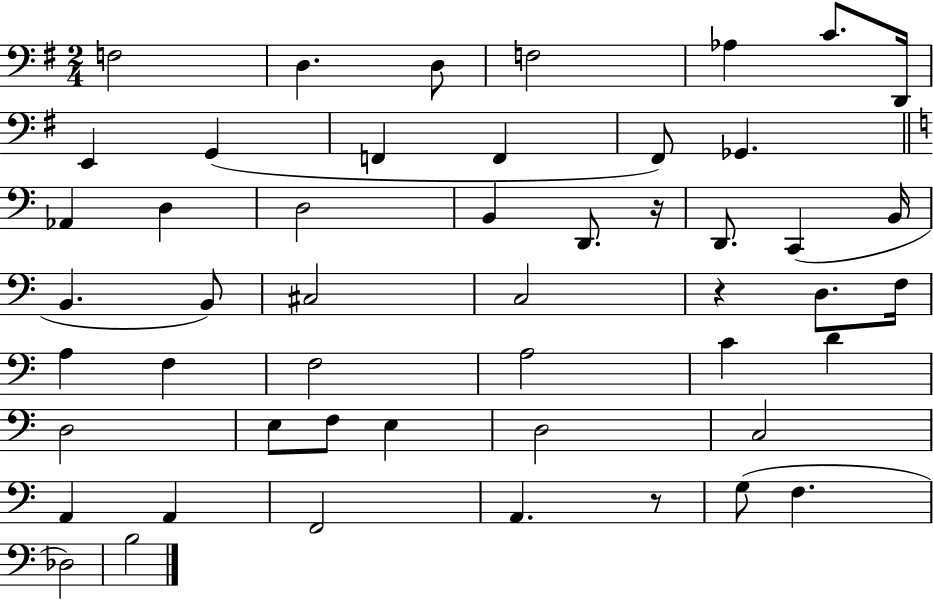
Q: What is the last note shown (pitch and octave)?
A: B3